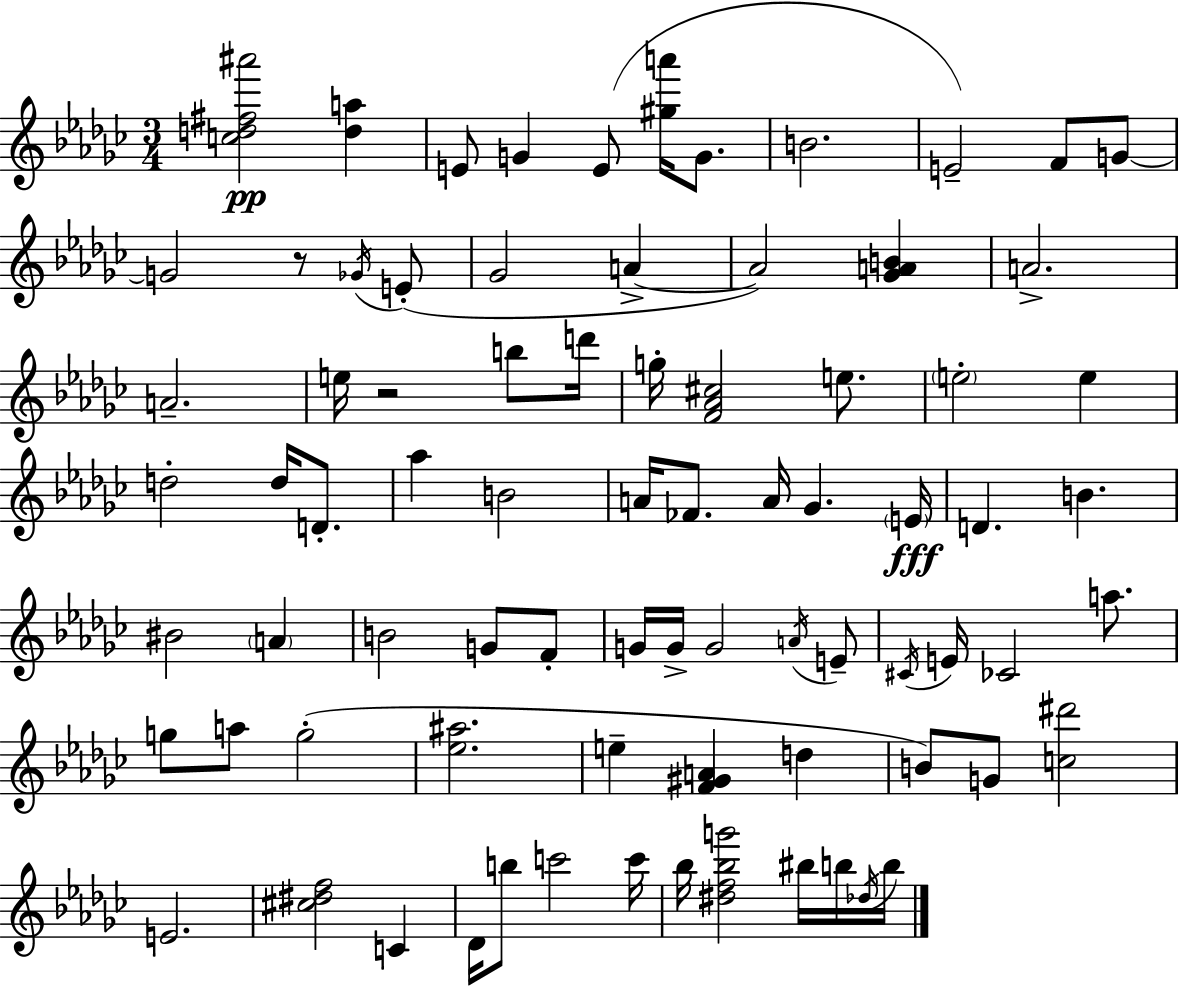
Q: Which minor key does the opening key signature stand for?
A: Eb minor